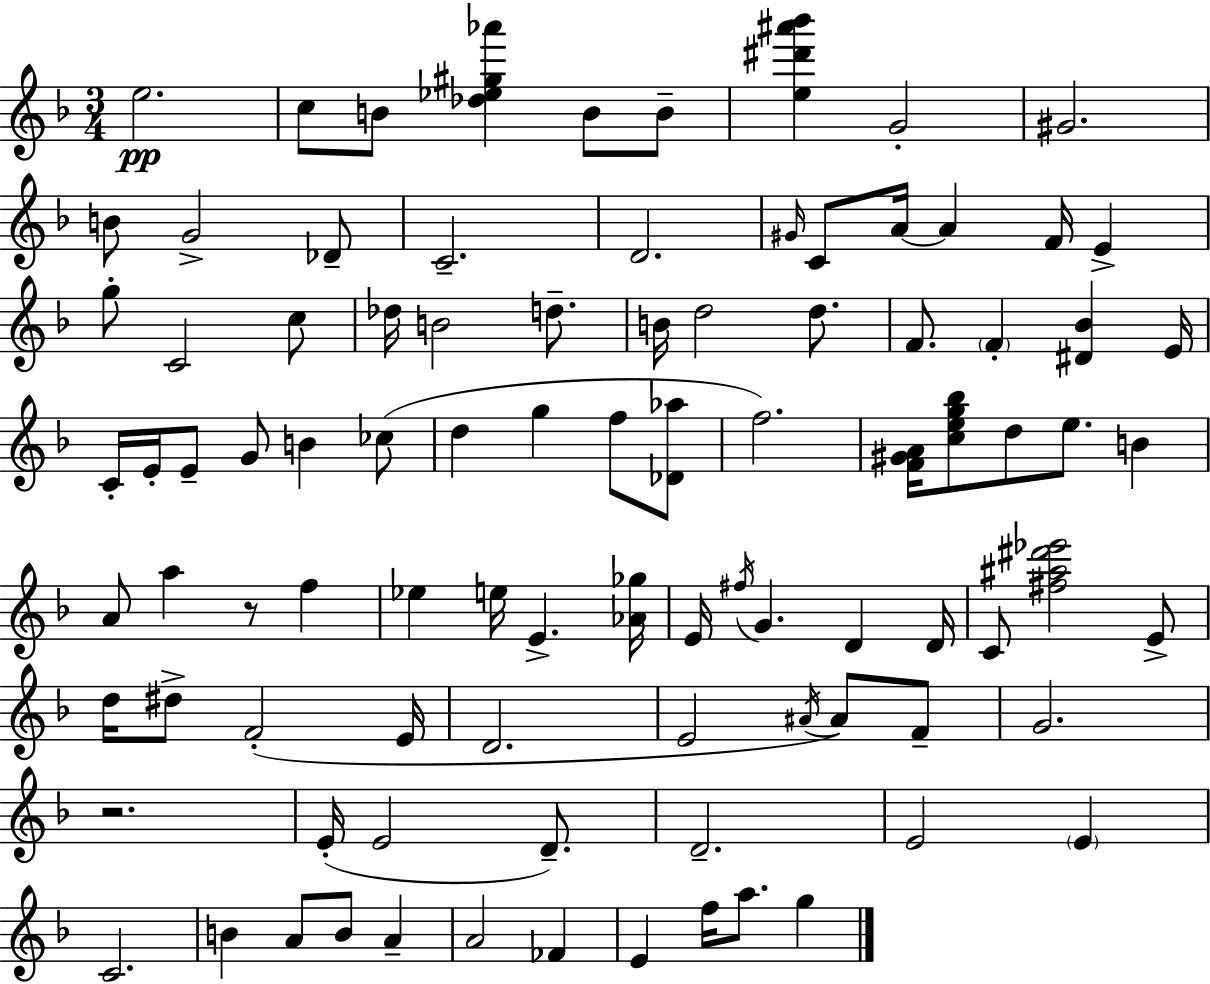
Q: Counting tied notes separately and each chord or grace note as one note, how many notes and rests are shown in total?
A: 93